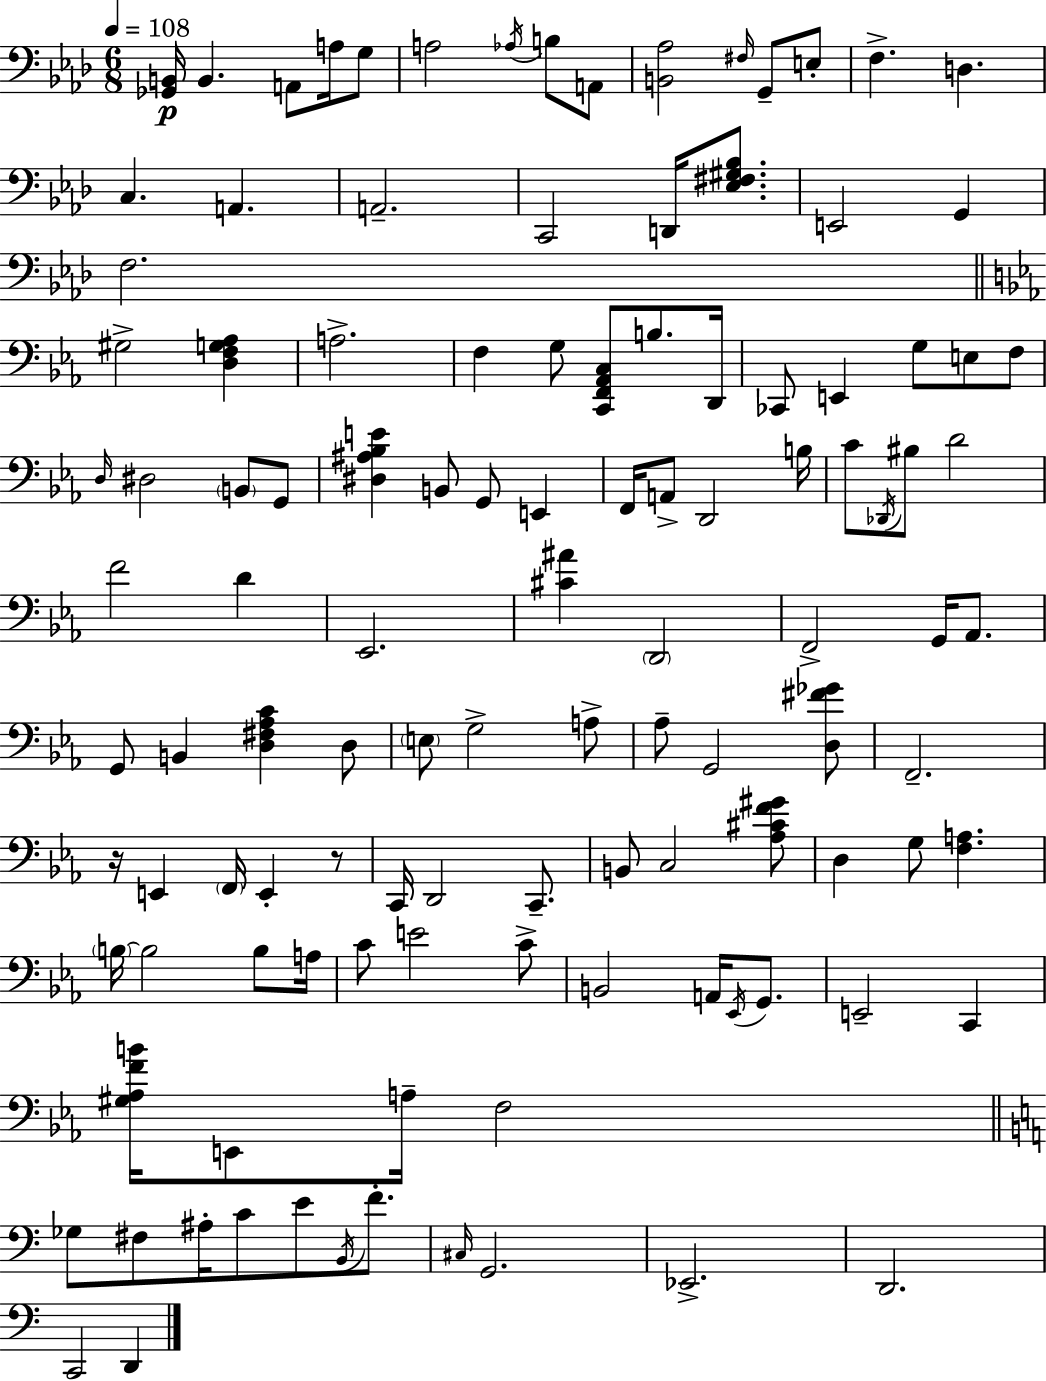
[Gb2,B2]/s B2/q. A2/e A3/s G3/e A3/h {Ab3/s} B3/e A2/e [B2,Ab3]/h {F#3/s} G2/e E3/e F3/q. D3/q. C3/q. A2/q. A2/h. C2/h D2/s [Eb3,F#3,G#3,Bb3]/e. E2/h G2/q F3/h. G#3/h [D3,F3,G3,Ab3]/q A3/h. F3/q G3/e [C2,F2,Ab2,C3]/e B3/e. D2/s Cb2/e E2/q G3/e E3/e F3/e {D3/s} D#3/h B2/e G2/e [D#3,A#3,Bb3,E4]/q B2/e G2/e E2/q F2/s A2/e D2/h B3/s C4/e {Db2/s} B#3/e D4/h F4/h D4/q Eb2/h. [C#4,A#4]/q D2/h F2/h G2/s Ab2/e. G2/e B2/q [D3,F#3,Ab3,C4]/q D3/e E3/e G3/h A3/e Ab3/e G2/h [D3,F#4,Gb4]/e F2/h. R/s E2/q F2/s E2/q R/e C2/s D2/h C2/e. B2/e C3/h [Ab3,C#4,F4,G#4]/e D3/q G3/e [F3,A3]/q. B3/s B3/h B3/e A3/s C4/e E4/h C4/e B2/h A2/s {Eb2/s} G2/e. E2/h C2/q [G#3,Ab3,F4,B4]/s E2/e A3/s F3/h Gb3/e F#3/e A#3/s C4/e E4/e {B2/s} F4/e. {C#3/s} G2/h. Eb2/h. D2/h. C2/h D2/q